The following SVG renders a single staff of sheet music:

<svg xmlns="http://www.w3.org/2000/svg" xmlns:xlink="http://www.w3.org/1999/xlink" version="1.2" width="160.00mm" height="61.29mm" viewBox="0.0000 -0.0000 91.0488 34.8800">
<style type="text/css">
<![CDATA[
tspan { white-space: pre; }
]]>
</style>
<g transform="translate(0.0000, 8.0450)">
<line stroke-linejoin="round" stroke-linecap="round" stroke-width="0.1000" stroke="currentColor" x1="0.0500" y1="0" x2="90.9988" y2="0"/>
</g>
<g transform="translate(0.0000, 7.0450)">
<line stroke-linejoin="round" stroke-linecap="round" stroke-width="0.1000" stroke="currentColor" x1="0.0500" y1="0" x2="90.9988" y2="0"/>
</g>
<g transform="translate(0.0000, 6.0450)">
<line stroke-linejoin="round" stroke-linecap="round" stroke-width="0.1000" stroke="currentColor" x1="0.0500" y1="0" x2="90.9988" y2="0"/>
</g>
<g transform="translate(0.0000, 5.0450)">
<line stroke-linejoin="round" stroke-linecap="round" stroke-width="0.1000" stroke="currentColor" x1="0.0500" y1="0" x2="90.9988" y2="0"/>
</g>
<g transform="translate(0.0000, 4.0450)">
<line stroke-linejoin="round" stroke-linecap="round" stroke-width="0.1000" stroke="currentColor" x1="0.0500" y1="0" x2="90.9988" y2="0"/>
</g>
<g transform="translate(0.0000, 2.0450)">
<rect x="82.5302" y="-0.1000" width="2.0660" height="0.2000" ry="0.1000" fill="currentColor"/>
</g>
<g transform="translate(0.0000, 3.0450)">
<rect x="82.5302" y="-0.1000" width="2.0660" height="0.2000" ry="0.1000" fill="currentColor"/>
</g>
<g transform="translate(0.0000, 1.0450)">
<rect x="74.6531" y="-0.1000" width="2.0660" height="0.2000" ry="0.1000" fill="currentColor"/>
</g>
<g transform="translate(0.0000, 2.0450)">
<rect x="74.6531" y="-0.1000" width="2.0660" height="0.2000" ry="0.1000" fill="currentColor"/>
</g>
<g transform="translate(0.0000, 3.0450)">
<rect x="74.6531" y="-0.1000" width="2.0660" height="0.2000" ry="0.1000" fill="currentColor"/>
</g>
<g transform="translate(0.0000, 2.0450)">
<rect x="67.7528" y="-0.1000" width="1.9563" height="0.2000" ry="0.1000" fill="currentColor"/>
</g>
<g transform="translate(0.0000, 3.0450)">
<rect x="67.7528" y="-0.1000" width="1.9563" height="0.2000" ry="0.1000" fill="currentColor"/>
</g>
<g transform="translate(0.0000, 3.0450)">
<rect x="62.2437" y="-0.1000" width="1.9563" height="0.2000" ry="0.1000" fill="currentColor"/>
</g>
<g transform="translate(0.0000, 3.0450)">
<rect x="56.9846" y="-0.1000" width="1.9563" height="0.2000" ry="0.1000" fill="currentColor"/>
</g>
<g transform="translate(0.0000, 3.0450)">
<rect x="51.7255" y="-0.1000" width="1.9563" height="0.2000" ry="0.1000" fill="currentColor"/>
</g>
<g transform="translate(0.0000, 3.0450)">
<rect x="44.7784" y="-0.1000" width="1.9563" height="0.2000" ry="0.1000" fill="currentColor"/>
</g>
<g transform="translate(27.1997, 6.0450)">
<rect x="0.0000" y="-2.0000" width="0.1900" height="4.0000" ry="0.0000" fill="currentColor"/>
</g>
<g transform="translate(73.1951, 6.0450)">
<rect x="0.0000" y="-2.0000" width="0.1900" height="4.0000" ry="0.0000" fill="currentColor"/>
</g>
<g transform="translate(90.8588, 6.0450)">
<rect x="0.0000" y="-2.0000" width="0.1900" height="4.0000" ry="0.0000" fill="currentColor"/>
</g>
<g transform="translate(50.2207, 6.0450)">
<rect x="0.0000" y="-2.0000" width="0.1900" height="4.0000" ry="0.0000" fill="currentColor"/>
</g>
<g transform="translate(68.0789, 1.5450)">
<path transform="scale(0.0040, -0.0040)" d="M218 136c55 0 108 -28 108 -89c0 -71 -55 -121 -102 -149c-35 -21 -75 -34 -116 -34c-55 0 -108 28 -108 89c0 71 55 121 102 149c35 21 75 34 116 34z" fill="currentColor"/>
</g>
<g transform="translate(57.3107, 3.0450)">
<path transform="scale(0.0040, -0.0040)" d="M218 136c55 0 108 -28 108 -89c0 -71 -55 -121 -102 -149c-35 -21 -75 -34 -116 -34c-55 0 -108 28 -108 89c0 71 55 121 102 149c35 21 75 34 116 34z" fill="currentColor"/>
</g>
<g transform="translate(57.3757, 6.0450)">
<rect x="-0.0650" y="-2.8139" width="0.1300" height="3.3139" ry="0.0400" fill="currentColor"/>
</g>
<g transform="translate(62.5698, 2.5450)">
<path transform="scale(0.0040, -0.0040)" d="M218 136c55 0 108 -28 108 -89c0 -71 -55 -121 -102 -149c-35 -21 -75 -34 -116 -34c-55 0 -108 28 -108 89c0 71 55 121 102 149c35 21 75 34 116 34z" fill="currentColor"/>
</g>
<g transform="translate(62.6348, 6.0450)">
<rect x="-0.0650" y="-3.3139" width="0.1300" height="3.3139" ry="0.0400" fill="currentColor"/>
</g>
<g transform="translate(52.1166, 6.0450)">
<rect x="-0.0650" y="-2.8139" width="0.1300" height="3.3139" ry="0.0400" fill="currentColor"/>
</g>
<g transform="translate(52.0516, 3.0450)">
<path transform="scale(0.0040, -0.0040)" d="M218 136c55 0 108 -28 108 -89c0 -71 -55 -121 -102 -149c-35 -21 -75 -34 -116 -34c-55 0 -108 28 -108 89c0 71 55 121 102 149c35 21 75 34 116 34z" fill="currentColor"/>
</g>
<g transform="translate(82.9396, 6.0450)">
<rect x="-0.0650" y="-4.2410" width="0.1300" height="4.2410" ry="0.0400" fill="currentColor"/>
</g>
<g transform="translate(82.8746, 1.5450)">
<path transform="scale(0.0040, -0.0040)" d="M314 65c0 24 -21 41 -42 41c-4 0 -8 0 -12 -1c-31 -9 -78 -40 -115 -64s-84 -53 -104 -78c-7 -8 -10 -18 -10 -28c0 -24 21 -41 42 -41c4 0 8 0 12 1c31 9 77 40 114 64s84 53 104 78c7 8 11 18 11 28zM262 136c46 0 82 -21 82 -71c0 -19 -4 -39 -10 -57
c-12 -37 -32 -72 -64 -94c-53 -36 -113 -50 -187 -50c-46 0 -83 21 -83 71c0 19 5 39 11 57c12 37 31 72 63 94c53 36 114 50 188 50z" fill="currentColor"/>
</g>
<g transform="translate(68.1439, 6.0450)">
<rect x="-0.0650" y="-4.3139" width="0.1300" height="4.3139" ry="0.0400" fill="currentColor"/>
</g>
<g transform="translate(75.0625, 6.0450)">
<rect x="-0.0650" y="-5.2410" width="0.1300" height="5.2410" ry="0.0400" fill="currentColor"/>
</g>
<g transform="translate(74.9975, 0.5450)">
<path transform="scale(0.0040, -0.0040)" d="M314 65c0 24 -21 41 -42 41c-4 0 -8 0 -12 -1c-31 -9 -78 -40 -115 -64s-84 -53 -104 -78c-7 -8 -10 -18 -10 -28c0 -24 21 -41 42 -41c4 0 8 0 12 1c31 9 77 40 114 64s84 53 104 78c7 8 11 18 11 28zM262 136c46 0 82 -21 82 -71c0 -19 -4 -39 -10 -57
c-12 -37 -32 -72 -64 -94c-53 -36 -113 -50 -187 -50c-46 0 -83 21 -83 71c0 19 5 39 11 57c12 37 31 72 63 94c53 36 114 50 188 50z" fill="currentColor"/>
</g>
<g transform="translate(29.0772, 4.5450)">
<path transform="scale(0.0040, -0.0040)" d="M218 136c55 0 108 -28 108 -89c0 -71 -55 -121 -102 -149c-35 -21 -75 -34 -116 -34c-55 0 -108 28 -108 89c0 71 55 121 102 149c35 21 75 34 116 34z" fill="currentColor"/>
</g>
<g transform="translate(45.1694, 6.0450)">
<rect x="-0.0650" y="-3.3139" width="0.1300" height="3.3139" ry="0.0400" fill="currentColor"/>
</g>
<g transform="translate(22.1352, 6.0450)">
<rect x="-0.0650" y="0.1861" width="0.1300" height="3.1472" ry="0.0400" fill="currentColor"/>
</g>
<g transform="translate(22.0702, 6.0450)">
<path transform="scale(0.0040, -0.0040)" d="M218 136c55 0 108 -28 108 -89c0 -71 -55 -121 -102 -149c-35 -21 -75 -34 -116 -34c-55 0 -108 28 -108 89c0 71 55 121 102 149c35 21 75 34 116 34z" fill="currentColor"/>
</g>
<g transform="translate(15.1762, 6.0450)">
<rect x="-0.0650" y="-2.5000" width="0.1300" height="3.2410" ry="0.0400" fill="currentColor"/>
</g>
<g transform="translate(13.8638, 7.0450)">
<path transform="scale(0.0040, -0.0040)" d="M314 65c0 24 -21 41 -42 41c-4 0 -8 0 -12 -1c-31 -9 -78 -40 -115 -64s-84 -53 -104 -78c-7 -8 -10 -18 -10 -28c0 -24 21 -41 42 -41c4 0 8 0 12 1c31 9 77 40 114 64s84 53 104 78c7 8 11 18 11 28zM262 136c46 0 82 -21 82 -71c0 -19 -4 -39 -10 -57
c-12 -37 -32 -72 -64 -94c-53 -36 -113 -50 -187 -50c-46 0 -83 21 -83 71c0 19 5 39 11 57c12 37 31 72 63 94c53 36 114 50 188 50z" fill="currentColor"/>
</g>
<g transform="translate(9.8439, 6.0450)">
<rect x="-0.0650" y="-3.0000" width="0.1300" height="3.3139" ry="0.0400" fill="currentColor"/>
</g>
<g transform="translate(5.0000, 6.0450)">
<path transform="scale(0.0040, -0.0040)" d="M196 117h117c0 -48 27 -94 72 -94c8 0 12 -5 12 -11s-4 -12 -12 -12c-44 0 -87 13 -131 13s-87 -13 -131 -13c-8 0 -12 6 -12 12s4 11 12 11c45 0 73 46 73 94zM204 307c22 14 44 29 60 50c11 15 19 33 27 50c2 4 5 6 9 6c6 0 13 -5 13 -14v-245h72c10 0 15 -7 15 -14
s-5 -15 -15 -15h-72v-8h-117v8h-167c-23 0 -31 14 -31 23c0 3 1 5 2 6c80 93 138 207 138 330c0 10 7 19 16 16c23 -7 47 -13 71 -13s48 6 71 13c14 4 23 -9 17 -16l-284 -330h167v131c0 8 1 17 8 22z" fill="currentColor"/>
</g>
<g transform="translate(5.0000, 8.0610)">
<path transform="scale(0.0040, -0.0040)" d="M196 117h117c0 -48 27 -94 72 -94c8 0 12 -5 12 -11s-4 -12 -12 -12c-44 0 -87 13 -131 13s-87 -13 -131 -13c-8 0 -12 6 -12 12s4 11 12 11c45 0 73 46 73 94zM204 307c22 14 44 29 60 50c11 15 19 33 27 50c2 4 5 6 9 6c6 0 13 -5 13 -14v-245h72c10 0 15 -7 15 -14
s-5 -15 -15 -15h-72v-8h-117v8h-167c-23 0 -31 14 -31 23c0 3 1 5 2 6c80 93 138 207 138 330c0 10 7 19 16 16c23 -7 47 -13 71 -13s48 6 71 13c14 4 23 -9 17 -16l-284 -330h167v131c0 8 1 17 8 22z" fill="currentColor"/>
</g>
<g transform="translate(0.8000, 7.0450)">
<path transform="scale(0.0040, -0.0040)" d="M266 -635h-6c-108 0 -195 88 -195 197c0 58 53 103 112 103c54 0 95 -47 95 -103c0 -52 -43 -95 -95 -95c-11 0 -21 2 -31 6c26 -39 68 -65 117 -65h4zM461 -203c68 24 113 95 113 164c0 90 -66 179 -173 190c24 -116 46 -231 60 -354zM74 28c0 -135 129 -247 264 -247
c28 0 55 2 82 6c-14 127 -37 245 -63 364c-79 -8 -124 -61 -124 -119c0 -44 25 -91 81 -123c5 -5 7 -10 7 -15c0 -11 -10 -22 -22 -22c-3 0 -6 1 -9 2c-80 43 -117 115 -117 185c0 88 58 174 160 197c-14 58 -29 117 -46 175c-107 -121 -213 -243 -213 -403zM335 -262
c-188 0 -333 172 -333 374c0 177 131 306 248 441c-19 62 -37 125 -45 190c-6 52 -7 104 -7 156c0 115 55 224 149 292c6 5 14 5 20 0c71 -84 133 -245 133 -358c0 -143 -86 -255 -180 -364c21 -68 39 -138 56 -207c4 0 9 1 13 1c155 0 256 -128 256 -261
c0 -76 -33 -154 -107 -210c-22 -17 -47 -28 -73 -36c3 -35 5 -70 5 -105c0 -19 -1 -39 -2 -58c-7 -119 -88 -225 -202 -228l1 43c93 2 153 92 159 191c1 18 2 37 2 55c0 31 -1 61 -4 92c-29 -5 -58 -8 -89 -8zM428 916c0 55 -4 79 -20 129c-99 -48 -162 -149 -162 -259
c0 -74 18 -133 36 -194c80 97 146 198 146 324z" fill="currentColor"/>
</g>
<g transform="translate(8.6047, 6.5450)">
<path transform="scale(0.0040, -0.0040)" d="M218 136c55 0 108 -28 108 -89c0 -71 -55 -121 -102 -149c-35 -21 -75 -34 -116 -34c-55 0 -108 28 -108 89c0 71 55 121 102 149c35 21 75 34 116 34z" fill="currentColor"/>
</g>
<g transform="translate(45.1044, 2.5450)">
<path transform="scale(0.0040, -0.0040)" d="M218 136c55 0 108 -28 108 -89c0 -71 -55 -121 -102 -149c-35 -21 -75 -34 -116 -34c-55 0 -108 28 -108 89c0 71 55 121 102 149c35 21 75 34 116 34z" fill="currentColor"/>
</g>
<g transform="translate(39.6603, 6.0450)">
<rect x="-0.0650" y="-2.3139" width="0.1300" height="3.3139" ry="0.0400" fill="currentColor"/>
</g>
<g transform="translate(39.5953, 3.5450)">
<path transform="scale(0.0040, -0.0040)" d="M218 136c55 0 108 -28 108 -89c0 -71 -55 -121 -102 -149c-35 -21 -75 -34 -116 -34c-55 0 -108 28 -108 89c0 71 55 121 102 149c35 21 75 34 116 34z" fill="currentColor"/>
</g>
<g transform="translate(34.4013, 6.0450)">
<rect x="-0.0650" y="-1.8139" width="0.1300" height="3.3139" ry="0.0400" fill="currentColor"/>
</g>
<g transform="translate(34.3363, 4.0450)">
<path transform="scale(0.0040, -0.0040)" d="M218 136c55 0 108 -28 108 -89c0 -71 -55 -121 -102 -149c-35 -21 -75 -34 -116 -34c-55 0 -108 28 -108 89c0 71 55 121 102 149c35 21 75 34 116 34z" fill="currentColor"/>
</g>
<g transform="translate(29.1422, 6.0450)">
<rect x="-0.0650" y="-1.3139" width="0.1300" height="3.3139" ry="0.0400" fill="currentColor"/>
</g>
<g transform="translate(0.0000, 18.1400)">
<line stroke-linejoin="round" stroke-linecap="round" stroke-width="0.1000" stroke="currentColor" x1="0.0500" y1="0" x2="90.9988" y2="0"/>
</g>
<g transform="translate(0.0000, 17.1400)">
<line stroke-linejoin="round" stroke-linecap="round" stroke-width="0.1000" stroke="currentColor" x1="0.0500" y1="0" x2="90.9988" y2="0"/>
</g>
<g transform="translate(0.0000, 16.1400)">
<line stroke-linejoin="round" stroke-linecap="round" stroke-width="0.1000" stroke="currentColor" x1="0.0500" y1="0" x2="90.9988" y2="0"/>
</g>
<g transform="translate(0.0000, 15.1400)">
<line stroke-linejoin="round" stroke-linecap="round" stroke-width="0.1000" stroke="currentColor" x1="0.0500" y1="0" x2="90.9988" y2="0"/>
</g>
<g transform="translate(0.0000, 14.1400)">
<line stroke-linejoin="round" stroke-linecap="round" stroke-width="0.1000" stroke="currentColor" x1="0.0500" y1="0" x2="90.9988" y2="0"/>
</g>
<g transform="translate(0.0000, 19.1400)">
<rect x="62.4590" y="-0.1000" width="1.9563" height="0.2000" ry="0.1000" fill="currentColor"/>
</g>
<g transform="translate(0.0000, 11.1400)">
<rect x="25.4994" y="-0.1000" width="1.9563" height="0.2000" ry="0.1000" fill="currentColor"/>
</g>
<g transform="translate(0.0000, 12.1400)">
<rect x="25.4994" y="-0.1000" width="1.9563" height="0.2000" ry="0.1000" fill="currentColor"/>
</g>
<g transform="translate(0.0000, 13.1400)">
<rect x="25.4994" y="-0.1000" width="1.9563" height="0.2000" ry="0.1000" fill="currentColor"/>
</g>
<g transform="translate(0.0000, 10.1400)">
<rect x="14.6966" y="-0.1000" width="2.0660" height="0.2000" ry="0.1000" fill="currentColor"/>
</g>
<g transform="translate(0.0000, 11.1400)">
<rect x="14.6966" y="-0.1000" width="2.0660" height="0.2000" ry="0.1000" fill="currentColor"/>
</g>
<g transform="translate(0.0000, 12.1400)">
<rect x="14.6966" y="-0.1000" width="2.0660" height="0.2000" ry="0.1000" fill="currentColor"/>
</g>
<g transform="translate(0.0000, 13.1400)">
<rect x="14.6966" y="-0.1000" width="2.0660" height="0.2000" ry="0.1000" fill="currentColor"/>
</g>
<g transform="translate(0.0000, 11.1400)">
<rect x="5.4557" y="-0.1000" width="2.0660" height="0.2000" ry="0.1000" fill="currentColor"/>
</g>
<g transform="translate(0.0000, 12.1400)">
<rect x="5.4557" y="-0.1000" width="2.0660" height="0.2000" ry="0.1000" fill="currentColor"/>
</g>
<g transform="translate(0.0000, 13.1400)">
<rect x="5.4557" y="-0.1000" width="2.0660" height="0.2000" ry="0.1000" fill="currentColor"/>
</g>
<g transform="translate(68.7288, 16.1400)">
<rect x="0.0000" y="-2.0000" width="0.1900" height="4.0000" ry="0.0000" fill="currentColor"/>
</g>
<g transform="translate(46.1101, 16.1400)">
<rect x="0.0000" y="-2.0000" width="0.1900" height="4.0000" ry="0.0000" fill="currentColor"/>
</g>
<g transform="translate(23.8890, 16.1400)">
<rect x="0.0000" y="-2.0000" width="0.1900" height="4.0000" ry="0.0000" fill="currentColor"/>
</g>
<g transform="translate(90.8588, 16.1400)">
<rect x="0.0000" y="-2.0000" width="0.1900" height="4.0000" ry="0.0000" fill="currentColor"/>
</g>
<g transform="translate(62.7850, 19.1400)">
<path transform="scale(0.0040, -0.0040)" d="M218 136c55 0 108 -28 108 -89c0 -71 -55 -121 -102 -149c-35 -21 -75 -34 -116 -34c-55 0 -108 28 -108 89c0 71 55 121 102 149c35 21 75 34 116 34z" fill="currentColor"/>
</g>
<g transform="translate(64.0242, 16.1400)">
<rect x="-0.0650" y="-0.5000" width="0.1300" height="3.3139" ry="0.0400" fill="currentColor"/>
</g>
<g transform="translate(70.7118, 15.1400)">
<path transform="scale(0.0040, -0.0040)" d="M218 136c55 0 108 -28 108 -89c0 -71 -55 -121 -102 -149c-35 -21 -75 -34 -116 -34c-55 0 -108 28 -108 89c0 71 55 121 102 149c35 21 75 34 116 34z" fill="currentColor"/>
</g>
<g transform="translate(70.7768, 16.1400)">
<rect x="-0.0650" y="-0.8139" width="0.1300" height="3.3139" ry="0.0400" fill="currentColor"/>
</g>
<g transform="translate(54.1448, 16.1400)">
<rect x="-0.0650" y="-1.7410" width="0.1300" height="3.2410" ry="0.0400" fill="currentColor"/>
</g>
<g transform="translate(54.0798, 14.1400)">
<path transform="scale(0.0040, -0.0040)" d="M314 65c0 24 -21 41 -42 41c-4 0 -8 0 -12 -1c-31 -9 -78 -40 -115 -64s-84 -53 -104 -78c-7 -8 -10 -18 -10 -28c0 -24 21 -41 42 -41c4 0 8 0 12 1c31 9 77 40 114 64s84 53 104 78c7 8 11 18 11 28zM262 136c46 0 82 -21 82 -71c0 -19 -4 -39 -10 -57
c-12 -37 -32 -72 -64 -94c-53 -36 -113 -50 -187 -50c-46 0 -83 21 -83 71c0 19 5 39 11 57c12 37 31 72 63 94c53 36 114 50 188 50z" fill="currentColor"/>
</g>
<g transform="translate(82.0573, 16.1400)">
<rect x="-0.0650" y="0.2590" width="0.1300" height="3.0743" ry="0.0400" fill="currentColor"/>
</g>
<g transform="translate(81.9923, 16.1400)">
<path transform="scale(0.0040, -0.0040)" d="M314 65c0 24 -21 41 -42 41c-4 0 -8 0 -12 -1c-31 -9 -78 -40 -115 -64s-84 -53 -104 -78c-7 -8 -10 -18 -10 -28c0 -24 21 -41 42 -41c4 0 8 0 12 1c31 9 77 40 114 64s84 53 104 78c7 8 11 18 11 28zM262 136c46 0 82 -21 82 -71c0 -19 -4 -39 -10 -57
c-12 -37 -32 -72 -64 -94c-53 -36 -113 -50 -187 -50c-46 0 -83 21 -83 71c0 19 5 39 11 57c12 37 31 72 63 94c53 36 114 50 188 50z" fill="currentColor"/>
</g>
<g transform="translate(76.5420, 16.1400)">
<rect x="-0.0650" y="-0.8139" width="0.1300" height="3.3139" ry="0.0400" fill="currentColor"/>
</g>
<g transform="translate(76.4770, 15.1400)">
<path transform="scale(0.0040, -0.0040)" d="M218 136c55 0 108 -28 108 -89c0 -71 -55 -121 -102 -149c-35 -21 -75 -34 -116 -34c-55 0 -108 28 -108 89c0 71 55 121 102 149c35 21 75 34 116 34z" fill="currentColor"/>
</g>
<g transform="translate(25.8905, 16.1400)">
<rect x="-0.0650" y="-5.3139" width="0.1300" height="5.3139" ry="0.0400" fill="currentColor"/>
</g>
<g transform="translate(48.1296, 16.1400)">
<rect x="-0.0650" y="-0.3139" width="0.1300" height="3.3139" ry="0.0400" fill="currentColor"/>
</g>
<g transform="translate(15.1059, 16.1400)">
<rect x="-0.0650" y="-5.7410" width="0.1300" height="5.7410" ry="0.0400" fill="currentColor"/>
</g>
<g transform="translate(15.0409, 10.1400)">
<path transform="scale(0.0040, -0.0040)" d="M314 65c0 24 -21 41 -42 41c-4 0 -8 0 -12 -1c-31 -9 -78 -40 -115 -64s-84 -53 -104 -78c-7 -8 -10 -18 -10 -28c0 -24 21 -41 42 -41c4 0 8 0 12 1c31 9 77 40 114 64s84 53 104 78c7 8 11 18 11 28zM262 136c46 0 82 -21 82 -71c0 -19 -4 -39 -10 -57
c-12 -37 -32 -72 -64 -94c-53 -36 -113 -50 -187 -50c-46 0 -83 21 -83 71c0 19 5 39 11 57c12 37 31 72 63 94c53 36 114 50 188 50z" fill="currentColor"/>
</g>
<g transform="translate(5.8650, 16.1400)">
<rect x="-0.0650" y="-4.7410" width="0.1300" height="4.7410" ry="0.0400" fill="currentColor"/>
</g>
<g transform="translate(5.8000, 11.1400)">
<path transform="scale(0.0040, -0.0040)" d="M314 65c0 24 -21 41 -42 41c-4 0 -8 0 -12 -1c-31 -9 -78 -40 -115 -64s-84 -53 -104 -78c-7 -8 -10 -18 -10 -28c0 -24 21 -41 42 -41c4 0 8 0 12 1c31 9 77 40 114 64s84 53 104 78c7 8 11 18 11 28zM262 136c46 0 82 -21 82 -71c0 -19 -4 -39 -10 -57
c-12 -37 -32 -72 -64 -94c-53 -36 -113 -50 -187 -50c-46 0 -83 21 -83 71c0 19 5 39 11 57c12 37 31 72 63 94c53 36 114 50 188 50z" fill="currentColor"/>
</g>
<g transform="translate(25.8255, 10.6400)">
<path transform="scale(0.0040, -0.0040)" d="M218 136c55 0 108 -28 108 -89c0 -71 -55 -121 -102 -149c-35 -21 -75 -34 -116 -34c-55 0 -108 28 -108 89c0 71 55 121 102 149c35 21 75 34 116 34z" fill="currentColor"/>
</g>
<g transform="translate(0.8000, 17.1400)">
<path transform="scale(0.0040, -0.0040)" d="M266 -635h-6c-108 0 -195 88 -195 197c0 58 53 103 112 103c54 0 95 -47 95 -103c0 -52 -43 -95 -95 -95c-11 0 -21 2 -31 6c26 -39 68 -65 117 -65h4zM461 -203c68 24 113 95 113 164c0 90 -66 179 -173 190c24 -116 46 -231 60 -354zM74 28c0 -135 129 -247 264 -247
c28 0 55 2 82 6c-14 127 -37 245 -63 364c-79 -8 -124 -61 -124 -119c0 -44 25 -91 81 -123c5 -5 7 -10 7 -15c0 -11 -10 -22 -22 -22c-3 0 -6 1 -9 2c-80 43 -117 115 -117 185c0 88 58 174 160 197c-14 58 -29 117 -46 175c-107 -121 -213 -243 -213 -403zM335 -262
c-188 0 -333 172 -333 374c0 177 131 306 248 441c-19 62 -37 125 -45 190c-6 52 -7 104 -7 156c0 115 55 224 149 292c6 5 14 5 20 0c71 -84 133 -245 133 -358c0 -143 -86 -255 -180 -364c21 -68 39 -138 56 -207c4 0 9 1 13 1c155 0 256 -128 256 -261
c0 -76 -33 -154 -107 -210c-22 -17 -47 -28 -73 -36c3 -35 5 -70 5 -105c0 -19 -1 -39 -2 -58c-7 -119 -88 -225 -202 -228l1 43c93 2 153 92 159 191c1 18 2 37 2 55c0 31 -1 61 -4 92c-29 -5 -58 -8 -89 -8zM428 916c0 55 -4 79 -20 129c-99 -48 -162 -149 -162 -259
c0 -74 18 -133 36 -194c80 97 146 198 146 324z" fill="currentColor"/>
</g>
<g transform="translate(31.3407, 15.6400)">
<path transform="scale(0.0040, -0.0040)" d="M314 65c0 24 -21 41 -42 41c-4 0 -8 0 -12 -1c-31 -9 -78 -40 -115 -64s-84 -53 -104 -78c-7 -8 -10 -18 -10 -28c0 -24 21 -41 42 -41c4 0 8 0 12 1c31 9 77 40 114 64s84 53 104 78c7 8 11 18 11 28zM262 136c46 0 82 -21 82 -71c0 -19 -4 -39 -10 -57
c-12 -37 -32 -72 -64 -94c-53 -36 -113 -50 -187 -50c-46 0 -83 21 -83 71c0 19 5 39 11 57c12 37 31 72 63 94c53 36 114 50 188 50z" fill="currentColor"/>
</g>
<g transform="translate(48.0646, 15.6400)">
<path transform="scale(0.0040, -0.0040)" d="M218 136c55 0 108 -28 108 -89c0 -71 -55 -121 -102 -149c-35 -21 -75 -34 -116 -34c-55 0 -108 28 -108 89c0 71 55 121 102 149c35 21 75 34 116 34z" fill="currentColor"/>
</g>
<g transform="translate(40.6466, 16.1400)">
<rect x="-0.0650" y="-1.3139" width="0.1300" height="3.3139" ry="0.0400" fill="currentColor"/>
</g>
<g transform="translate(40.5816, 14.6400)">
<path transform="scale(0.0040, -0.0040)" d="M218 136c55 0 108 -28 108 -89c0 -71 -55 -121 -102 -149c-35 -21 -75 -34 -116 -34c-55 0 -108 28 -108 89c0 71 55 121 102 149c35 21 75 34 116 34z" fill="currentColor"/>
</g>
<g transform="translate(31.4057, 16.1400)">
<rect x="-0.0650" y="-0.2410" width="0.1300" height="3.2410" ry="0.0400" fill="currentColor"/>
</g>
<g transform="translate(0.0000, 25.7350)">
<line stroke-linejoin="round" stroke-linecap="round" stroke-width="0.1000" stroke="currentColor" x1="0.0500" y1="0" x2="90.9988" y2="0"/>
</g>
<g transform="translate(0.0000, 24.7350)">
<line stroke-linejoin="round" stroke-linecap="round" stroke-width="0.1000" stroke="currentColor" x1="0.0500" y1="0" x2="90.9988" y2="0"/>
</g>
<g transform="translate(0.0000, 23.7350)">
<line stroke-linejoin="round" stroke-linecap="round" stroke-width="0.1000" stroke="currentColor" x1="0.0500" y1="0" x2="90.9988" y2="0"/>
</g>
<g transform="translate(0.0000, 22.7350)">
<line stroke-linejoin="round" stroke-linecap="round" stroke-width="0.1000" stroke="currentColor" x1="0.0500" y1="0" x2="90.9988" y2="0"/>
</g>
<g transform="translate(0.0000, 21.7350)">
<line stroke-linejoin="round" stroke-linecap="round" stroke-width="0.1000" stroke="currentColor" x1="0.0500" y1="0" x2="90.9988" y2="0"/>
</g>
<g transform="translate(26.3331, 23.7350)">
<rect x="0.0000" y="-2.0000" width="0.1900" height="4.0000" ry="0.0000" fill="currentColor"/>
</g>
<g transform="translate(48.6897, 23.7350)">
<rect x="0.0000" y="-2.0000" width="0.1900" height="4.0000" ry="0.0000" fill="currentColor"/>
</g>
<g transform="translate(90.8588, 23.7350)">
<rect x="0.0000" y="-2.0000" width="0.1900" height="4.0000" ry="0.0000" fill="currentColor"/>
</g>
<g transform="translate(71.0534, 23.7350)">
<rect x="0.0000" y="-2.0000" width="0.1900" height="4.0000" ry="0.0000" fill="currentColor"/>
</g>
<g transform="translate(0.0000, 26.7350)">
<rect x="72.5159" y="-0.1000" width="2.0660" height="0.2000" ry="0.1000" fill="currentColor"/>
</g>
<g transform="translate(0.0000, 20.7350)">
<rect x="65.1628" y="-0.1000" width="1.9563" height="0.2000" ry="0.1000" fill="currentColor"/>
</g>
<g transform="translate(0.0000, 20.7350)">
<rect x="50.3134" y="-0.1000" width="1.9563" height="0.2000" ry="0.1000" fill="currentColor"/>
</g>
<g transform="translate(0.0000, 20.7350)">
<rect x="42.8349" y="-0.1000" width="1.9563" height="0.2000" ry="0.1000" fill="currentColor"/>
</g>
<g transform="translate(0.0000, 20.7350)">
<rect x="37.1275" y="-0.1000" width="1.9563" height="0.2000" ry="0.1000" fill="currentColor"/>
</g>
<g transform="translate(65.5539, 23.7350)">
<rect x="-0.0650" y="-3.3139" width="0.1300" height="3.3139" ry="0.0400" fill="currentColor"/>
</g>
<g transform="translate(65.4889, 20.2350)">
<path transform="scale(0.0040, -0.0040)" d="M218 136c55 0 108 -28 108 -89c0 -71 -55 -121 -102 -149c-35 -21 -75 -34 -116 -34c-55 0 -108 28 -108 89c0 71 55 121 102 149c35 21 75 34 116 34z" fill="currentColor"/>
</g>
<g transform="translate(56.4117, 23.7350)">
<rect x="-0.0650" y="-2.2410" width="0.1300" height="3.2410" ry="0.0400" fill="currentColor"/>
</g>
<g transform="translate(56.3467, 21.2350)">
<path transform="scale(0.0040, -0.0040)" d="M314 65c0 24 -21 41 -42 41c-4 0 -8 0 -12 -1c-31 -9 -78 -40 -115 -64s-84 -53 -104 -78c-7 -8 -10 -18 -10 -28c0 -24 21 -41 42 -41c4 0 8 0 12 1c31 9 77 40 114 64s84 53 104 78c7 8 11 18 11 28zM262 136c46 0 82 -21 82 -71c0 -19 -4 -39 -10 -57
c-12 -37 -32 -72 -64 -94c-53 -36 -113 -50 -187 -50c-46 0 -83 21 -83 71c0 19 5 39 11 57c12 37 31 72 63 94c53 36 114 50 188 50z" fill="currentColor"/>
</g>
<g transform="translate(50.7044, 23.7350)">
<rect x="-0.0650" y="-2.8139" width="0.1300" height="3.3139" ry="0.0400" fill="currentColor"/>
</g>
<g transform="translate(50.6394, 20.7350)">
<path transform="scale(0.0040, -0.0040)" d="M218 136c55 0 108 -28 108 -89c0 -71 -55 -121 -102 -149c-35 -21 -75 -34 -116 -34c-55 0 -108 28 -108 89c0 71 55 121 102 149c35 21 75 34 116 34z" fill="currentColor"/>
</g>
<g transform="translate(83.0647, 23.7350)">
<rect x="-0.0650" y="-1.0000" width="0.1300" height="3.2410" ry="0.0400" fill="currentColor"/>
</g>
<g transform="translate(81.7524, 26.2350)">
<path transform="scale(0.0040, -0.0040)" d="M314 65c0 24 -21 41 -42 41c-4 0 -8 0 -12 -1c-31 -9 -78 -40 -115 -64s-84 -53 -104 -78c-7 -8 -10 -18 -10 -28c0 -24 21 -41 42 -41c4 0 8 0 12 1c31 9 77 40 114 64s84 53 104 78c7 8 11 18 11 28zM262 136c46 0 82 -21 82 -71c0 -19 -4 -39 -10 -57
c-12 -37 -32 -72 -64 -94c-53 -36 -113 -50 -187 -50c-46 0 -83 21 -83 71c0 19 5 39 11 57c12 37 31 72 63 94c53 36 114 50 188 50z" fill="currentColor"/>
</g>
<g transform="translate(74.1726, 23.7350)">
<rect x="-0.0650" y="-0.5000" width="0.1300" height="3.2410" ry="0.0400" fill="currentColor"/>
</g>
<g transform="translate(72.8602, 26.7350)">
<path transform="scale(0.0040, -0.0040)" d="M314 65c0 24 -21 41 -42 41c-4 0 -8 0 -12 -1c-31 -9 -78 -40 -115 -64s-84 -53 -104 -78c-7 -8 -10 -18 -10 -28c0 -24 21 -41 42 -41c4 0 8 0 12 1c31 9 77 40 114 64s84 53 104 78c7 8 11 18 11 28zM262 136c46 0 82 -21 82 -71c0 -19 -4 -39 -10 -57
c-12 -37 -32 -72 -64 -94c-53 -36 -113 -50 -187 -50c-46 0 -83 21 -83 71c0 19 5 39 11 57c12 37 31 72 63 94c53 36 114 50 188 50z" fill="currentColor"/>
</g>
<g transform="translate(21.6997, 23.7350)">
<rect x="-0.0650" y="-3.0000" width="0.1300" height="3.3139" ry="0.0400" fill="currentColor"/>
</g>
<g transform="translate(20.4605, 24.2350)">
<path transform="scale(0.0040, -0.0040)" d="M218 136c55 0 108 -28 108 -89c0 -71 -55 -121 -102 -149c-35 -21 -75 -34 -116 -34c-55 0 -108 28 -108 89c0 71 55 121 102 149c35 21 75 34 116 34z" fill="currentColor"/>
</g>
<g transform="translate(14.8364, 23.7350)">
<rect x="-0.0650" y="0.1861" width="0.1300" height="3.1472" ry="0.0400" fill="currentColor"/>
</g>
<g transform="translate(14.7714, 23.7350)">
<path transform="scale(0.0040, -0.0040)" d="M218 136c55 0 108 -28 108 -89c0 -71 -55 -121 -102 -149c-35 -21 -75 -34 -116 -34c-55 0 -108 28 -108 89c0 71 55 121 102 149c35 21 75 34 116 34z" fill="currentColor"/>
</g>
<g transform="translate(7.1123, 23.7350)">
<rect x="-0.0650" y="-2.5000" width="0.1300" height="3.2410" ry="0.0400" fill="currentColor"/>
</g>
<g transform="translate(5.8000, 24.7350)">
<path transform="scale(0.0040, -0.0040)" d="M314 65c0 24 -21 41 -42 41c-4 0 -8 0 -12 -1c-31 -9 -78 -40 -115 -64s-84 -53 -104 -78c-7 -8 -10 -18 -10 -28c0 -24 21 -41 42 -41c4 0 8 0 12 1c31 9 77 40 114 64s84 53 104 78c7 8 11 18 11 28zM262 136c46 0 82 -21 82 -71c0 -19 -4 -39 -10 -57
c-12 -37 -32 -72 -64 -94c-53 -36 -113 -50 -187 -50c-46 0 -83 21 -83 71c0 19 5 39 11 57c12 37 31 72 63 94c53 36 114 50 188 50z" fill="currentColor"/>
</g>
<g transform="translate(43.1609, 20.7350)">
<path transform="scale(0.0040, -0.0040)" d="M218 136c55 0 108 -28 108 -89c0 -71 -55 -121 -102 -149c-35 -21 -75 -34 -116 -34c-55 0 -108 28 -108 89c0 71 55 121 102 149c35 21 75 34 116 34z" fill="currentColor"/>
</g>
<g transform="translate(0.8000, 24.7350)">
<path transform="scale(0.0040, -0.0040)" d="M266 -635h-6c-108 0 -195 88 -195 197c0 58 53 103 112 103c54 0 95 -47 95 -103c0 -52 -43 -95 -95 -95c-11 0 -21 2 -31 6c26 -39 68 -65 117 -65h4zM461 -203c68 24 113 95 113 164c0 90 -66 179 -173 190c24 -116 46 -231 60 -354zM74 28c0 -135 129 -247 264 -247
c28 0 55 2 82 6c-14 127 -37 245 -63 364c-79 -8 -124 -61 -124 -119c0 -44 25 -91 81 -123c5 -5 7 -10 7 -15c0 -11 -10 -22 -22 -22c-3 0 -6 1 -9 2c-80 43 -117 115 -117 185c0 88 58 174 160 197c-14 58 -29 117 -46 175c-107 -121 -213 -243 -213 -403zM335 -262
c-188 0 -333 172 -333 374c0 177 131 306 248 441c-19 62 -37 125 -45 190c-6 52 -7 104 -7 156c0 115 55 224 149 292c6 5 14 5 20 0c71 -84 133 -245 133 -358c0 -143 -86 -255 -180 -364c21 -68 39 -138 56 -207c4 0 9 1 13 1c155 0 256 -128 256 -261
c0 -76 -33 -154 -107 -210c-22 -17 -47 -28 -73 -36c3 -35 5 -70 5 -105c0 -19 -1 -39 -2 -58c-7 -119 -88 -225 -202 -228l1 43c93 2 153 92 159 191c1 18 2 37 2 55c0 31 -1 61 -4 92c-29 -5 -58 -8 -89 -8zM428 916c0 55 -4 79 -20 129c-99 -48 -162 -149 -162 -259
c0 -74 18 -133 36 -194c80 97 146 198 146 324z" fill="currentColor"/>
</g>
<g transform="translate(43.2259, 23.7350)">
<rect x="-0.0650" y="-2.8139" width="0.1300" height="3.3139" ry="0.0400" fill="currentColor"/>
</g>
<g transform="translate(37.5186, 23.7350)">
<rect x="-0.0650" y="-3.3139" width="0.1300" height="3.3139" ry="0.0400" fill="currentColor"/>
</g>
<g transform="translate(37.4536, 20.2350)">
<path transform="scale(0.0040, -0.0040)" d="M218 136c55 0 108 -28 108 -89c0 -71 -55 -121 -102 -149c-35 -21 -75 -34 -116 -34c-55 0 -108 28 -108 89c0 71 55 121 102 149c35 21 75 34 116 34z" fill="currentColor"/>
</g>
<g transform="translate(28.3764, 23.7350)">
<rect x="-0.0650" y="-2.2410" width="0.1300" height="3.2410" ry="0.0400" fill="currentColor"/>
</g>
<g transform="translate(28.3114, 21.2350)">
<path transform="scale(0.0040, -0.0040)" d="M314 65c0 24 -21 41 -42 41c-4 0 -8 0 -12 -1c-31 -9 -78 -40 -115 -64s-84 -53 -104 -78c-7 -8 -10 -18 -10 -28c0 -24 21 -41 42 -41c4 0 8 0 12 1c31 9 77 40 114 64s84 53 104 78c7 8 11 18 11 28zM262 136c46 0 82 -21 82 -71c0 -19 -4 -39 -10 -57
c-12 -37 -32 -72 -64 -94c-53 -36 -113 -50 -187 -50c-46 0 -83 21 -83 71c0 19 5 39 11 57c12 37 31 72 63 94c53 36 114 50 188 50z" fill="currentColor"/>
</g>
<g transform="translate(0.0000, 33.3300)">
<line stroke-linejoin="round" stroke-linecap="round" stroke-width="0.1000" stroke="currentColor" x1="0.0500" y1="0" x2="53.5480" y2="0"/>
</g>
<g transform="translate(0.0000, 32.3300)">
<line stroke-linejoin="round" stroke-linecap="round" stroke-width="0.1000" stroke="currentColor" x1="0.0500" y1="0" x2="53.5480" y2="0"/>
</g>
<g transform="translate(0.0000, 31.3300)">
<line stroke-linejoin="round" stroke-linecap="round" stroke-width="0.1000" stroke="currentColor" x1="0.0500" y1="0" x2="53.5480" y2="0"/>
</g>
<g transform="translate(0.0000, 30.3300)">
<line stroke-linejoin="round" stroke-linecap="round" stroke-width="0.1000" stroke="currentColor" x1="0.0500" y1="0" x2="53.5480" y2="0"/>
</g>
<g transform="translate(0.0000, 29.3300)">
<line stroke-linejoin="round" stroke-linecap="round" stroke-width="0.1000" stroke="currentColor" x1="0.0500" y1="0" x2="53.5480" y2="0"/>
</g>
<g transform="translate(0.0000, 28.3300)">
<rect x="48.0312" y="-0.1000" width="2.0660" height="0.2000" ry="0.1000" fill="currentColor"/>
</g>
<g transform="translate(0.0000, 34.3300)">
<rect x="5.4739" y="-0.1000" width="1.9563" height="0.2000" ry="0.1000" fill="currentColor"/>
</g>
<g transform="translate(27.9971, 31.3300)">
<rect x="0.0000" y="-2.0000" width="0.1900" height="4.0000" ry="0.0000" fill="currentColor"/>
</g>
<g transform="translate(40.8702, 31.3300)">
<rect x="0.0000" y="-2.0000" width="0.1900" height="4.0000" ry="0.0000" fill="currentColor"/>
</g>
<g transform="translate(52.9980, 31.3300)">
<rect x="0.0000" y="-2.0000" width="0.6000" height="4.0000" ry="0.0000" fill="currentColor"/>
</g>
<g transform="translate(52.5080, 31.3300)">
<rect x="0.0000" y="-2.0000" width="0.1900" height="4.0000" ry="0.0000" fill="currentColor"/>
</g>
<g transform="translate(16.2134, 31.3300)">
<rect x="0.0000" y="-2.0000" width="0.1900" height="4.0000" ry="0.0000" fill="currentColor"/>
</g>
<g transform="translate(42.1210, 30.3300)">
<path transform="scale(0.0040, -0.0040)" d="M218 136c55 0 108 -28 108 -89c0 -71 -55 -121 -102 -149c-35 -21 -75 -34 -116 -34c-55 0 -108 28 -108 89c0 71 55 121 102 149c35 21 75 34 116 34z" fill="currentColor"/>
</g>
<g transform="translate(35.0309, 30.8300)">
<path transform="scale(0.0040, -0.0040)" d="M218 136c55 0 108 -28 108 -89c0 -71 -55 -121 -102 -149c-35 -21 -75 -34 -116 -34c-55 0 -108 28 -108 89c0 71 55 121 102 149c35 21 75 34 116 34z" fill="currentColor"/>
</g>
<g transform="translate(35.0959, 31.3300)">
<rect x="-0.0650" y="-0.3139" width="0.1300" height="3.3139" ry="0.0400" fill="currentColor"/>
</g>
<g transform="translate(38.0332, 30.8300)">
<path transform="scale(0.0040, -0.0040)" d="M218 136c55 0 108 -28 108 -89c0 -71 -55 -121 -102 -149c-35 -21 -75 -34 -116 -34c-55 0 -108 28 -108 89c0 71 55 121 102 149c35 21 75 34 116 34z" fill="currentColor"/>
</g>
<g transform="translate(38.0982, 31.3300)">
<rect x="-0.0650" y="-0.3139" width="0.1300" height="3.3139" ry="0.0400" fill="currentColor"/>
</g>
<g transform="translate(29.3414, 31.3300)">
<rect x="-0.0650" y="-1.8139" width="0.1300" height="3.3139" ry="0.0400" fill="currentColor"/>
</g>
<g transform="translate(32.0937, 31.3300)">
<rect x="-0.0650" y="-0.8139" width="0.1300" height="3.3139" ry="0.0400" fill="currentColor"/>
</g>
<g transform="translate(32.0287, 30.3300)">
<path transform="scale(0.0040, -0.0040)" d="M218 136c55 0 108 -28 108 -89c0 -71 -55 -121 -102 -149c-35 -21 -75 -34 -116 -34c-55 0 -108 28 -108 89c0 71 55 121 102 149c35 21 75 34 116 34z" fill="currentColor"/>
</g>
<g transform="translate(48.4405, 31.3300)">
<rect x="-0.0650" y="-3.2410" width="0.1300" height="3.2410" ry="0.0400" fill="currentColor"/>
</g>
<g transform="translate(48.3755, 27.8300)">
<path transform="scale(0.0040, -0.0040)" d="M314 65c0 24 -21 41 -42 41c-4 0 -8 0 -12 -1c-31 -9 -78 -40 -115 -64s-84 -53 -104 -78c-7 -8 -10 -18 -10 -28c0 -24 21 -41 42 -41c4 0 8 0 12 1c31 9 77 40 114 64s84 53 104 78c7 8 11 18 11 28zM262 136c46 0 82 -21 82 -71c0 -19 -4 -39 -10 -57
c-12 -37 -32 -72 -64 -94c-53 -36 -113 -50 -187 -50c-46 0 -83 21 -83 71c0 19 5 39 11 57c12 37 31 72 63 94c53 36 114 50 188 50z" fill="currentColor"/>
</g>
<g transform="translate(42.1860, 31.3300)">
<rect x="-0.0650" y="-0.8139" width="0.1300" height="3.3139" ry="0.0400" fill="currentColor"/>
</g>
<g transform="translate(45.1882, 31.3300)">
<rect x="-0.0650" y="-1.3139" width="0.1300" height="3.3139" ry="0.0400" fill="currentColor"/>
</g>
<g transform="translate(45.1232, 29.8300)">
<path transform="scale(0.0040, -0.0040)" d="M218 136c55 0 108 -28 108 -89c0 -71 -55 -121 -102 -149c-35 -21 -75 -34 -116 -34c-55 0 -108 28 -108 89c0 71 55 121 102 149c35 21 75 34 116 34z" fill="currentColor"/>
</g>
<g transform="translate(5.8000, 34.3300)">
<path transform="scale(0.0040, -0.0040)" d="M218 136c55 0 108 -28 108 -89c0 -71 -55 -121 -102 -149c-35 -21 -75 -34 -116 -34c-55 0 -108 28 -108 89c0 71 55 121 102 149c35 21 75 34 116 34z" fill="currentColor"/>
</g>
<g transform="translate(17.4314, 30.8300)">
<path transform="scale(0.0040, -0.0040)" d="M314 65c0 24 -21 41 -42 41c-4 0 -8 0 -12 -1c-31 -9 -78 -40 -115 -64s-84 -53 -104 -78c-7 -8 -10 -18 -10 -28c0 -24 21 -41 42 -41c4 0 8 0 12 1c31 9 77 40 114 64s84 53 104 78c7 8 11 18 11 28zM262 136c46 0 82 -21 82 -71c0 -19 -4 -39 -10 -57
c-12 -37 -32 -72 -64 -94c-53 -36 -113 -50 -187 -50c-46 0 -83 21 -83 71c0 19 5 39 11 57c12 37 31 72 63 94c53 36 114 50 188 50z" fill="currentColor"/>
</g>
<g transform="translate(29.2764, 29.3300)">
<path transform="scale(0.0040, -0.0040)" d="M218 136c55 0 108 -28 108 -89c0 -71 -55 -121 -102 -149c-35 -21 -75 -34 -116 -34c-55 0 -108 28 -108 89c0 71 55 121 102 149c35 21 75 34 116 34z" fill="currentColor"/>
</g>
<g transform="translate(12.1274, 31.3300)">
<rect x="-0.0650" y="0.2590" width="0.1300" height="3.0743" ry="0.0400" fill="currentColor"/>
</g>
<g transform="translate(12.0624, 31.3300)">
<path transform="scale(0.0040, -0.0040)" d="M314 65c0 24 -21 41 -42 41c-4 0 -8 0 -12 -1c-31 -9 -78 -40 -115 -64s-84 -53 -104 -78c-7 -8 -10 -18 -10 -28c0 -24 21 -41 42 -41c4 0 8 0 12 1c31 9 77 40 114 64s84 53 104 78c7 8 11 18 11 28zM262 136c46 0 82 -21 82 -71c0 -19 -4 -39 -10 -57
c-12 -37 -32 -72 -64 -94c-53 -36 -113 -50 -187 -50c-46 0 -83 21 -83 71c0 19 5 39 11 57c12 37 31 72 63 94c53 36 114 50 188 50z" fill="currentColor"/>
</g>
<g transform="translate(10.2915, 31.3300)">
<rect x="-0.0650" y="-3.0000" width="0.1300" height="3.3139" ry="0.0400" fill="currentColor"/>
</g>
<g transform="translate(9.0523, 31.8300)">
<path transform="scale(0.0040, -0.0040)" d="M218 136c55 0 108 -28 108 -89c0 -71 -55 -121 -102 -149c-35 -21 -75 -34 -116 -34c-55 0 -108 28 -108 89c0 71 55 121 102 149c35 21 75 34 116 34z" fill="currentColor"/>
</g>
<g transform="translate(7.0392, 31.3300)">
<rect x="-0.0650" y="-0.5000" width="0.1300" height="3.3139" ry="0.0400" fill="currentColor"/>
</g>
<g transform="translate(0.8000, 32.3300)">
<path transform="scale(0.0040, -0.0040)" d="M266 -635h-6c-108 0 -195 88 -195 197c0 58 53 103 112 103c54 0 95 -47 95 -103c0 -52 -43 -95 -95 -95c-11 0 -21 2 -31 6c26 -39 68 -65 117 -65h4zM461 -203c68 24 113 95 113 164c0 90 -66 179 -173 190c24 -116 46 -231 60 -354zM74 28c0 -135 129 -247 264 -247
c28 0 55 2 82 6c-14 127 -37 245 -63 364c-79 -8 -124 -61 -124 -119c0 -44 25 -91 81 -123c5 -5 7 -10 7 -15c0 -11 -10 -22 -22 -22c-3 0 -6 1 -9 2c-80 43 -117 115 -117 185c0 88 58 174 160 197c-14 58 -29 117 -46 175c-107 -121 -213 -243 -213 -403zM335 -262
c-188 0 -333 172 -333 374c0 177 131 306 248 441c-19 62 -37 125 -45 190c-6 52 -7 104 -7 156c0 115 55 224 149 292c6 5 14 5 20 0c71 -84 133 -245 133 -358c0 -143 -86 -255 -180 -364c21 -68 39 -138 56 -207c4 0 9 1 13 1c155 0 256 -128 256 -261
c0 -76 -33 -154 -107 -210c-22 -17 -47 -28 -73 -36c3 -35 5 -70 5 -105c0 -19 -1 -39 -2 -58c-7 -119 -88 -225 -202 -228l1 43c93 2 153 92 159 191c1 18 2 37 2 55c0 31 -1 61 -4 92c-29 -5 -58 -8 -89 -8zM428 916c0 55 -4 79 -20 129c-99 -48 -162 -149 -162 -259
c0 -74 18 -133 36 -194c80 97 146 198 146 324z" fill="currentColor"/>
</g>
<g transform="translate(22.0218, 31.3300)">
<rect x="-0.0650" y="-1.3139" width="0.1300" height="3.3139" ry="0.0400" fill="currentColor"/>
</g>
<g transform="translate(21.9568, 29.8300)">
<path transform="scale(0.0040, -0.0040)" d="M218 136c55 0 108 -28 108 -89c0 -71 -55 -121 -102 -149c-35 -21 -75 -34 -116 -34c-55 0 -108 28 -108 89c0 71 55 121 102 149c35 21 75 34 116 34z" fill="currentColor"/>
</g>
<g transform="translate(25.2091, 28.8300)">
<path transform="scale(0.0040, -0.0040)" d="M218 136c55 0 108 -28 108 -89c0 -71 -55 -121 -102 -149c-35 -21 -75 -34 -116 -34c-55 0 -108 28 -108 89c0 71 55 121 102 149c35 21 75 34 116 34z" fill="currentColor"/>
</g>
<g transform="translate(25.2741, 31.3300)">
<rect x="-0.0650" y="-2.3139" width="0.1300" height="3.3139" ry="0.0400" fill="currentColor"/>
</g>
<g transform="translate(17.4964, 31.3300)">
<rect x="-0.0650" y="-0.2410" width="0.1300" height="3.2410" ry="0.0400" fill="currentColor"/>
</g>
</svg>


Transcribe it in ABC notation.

X:1
T:
M:4/4
L:1/8
K:C
A2 G4 B2 | e2 f2 g2 b2 | a2 a2 b2 d'2 | f'4 d'4 |
e'4 g'4 | f'2 c4 e2 | c2 f4 C2 | d2 d2 B4 |
G4 B2 A2 | g4 b2 a2 | a2 g4 b2 | C4 D4 |
C2 A2 B4 | c4 e2 g2 | f2 d2 c2 c2 | d2 e2 b4 |]